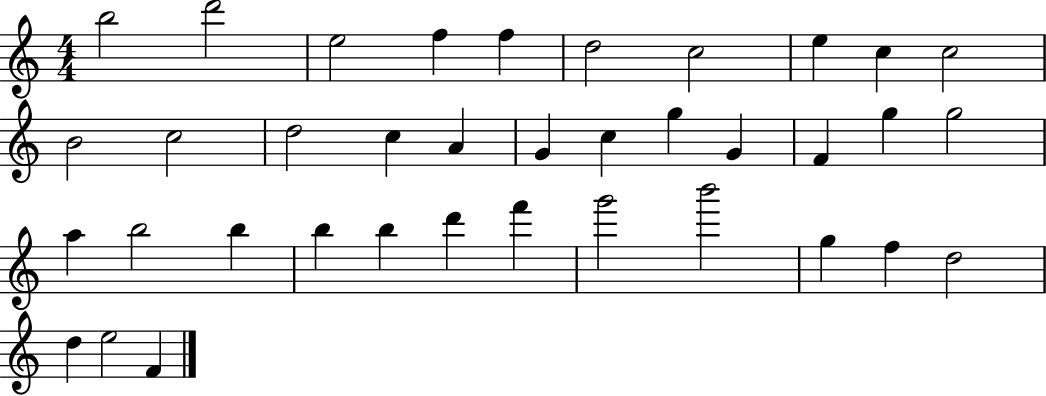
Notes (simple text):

B5/h D6/h E5/h F5/q F5/q D5/h C5/h E5/q C5/q C5/h B4/h C5/h D5/h C5/q A4/q G4/q C5/q G5/q G4/q F4/q G5/q G5/h A5/q B5/h B5/q B5/q B5/q D6/q F6/q G6/h B6/h G5/q F5/q D5/h D5/q E5/h F4/q